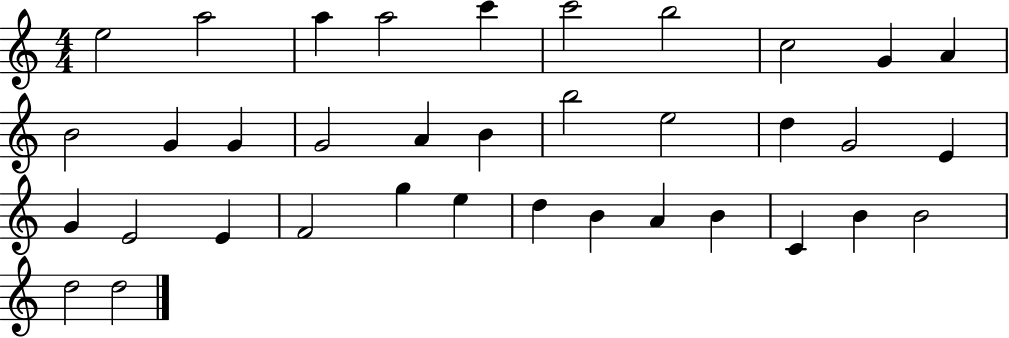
X:1
T:
M:4/4
L:1/8
K:C
e4 a4 | a2 a4 c'2 | c'4 b4 | c4 G2 A2 |
B4 G2 G2 | G4 A2 B2 | b4 e4 | d2 G4 E2 |
G2 E4 E2 | F4 g2 e2 | d2 B2 A2 B2 | C2 B2 B4 |
d4 d4 |]